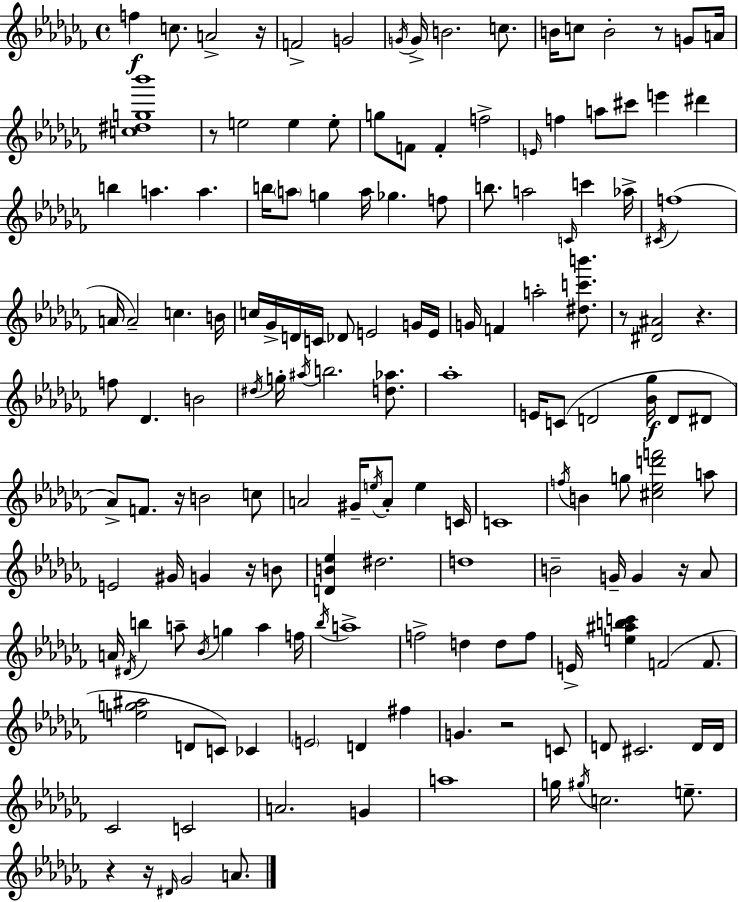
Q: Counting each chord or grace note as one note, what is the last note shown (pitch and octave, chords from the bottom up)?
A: A4